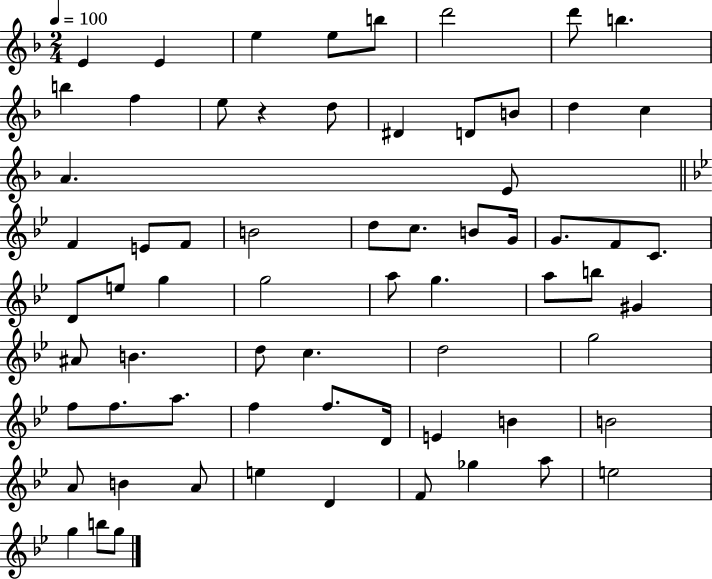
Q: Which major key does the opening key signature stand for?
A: F major